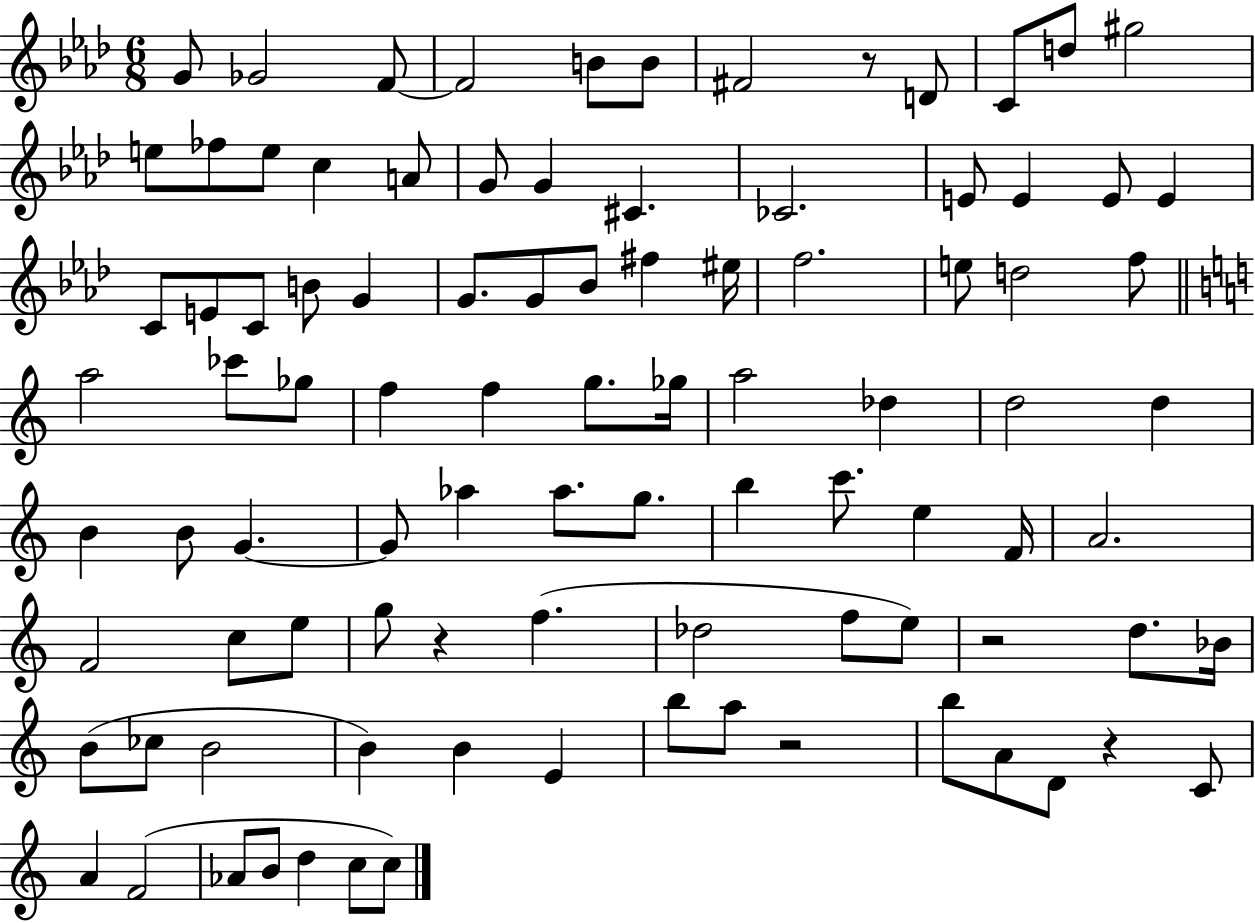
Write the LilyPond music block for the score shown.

{
  \clef treble
  \numericTimeSignature
  \time 6/8
  \key aes \major
  g'8 ges'2 f'8~ | f'2 b'8 b'8 | fis'2 r8 d'8 | c'8 d''8 gis''2 | \break e''8 fes''8 e''8 c''4 a'8 | g'8 g'4 cis'4. | ces'2. | e'8 e'4 e'8 e'4 | \break c'8 e'8 c'8 b'8 g'4 | g'8. g'8 bes'8 fis''4 eis''16 | f''2. | e''8 d''2 f''8 | \break \bar "||" \break \key c \major a''2 ces'''8 ges''8 | f''4 f''4 g''8. ges''16 | a''2 des''4 | d''2 d''4 | \break b'4 b'8 g'4.~ | g'8 aes''4 aes''8. g''8. | b''4 c'''8. e''4 f'16 | a'2. | \break f'2 c''8 e''8 | g''8 r4 f''4.( | des''2 f''8 e''8) | r2 d''8. bes'16 | \break b'8( ces''8 b'2 | b'4) b'4 e'4 | b''8 a''8 r2 | b''8 a'8 d'8 r4 c'8 | \break a'4 f'2( | aes'8 b'8 d''4 c''8 c''8) | \bar "|."
}